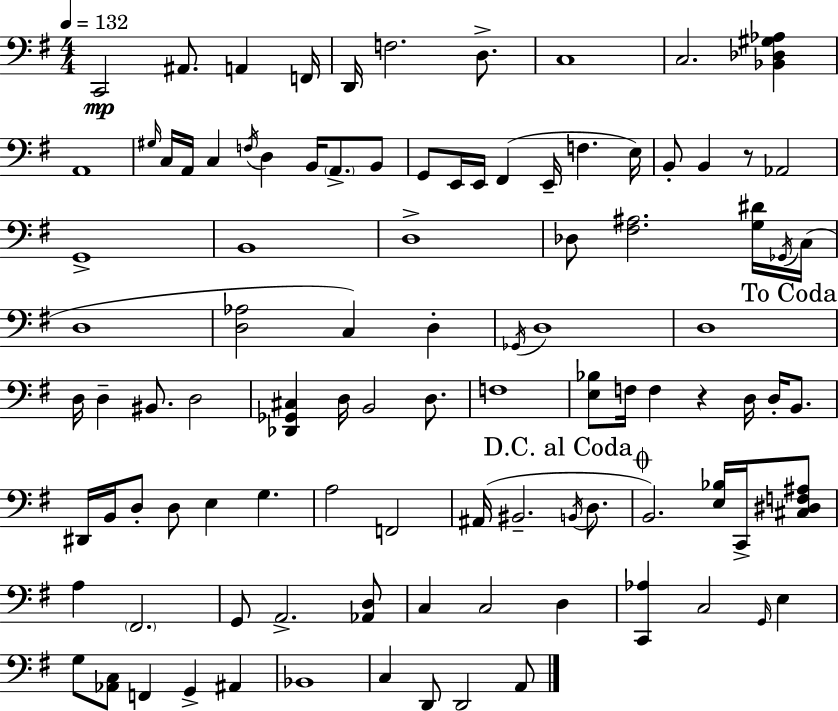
C2/h A#2/e. A2/q F2/s D2/s F3/h. D3/e. C3/w C3/h. [Bb2,Db3,G#3,Ab3]/q A2/w {G#3/s} C3/s A2/s C3/q {F3/s} D3/q B2/s A2/e. B2/e G2/e E2/s E2/s F#2/q E2/s F3/q. E3/s B2/e B2/q R/e Ab2/h G2/w B2/w D3/w Db3/e [F#3,A#3]/h. [G3,D#4]/s {Gb2/s} C3/s D3/w [D3,Ab3]/h C3/q D3/q {Gb2/s} D3/w D3/w D3/s D3/q B#2/e. D3/h [Db2,Gb2,C#3]/q D3/s B2/h D3/e. F3/w [E3,Bb3]/e F3/s F3/q R/q D3/s D3/s B2/e. D#2/s B2/s D3/e D3/e E3/q G3/q. A3/h F2/h A#2/s B#2/h. {B2/s} D3/e. B2/h. [E3,Bb3]/s C2/s [C#3,D#3,F3,A#3]/e A3/q F#2/h. G2/e A2/h. [Ab2,D3]/e C3/q C3/h D3/q [C2,Ab3]/q C3/h {G2/s} E3/q G3/e [Ab2,C3]/e F2/q G2/q A#2/q Bb2/w C3/q D2/e D2/h A2/e